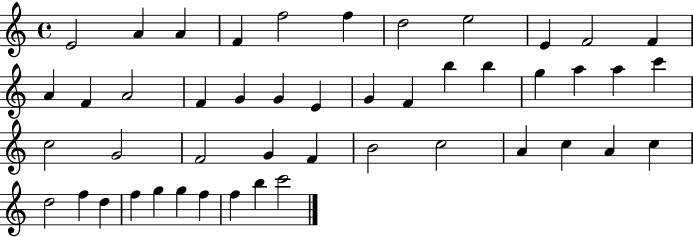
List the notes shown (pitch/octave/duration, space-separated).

E4/h A4/q A4/q F4/q F5/h F5/q D5/h E5/h E4/q F4/h F4/q A4/q F4/q A4/h F4/q G4/q G4/q E4/q G4/q F4/q B5/q B5/q G5/q A5/q A5/q C6/q C5/h G4/h F4/h G4/q F4/q B4/h C5/h A4/q C5/q A4/q C5/q D5/h F5/q D5/q F5/q G5/q G5/q F5/q F5/q B5/q C6/h